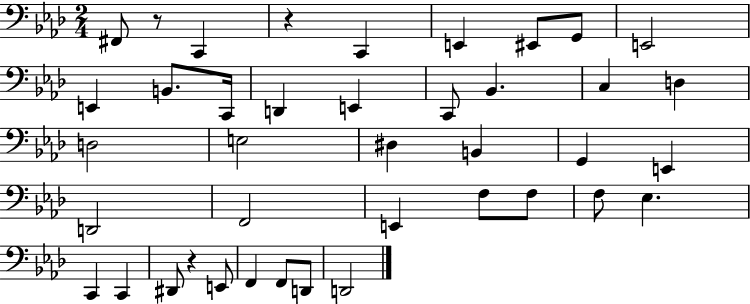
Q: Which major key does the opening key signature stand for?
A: Ab major